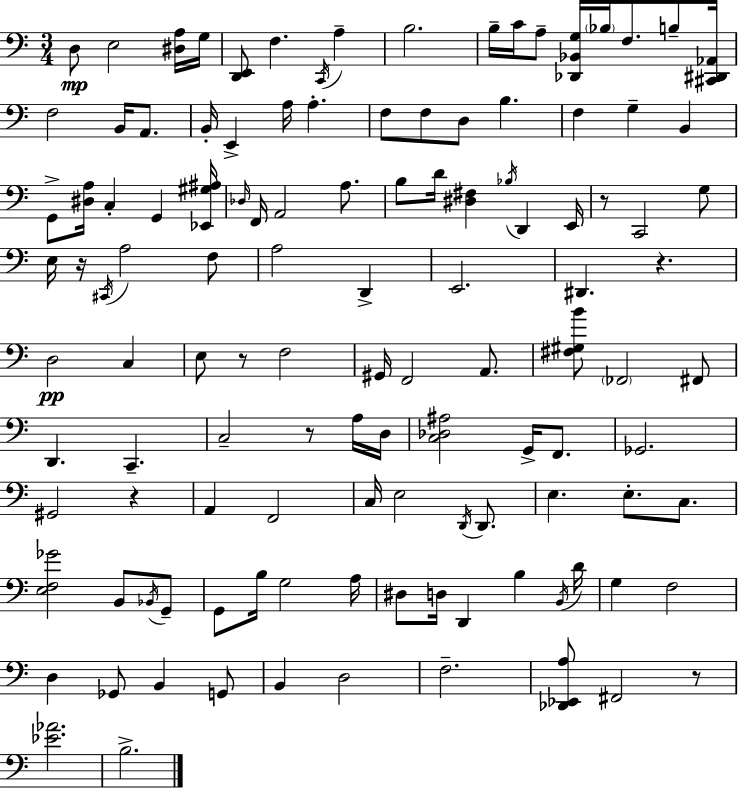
D3/e E3/h [D#3,A3]/s G3/s [D2,E2]/e F3/q. {C2/s} A3/q B3/h. B3/s C4/s A3/e [Db2,Bb2,G3]/s Bb3/s F3/e. B3/e [C#2,D#2,Ab2]/s F3/h B2/s A2/e. B2/s E2/q A3/s A3/q. F3/e F3/e D3/e B3/q. F3/q G3/q B2/q G2/e [D#3,A3]/s C3/q G2/q [Eb2,G#3,A#3]/s {Db3/s} F2/s A2/h A3/e. B3/e D4/s [D#3,F#3]/q {Bb3/s} D2/q E2/s R/e C2/h G3/e E3/s R/s {C#2/s} A3/h F3/e A3/h D2/q E2/h. D#2/q. R/q. D3/h C3/q E3/e R/e F3/h G#2/s F2/h A2/e. [F#3,G#3,B4]/e Fb2/h F#2/e D2/q. C2/q. C3/h R/e A3/s D3/s [C3,Db3,A#3]/h G2/s F2/e. Gb2/h. G#2/h R/q A2/q F2/h C3/s E3/h {D2/s} D2/e. E3/q. E3/e. C3/e. [E3,F3,Gb4]/h B2/e {Bb2/s} G2/e G2/e B3/s G3/h A3/s D#3/e D3/s D2/q B3/q {B2/s} D4/s G3/q F3/h D3/q Gb2/e B2/q G2/e B2/q D3/h F3/h. [Db2,Eb2,A3]/e F#2/h R/e [Eb4,Ab4]/h. B3/h.